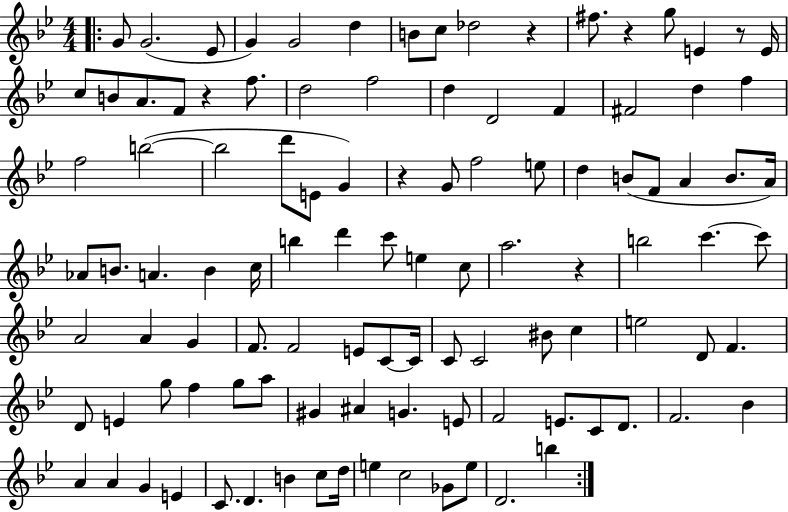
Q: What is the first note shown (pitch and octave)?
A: G4